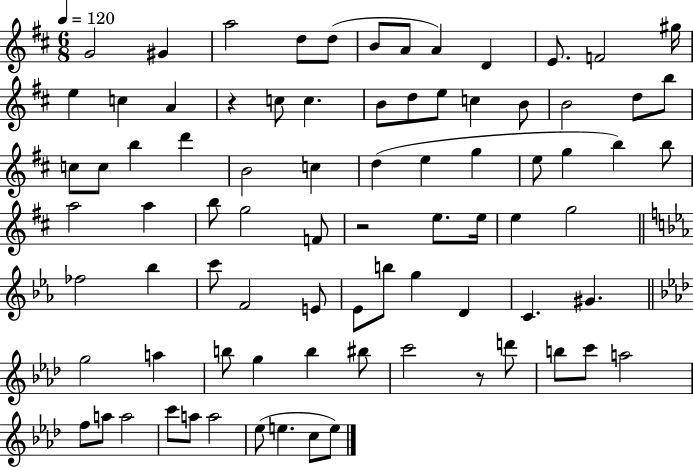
X:1
T:
M:6/8
L:1/8
Q:1/4=120
K:D
G4 ^G2 | a4 d (d | B A A2) D2 | E3/2 =F4 ^g/2 |
e2 =c2 A2 | z2 =c =c3 | B d e =c2 B | B4 d b |
=c =c b2 d'2 | B4 =c2 | (d2 e2 g2 | e g2 b2) b |
a4 a2 | b g4 =F | z4 e3/2 e/2 | e2 g4 ||
K:Eb
_f4 b2 | c' F4 =E | E =b g2 D2 | C3 ^G3 ||
K:Ab
g4 =a2 | =b g2 =b2 ^b | c'4 z =d' | =b c' =a4 |
f =a =a4 | c' =a =a4 | (e =e3 c =e) |]